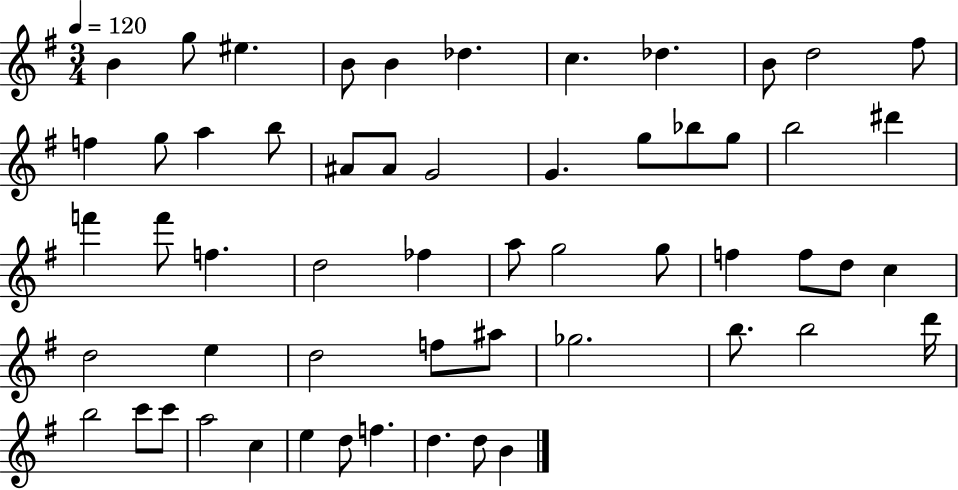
{
  \clef treble
  \numericTimeSignature
  \time 3/4
  \key g \major
  \tempo 4 = 120
  b'4 g''8 eis''4. | b'8 b'4 des''4. | c''4. des''4. | b'8 d''2 fis''8 | \break f''4 g''8 a''4 b''8 | ais'8 ais'8 g'2 | g'4. g''8 bes''8 g''8 | b''2 dis'''4 | \break f'''4 f'''8 f''4. | d''2 fes''4 | a''8 g''2 g''8 | f''4 f''8 d''8 c''4 | \break d''2 e''4 | d''2 f''8 ais''8 | ges''2. | b''8. b''2 d'''16 | \break b''2 c'''8 c'''8 | a''2 c''4 | e''4 d''8 f''4. | d''4. d''8 b'4 | \break \bar "|."
}